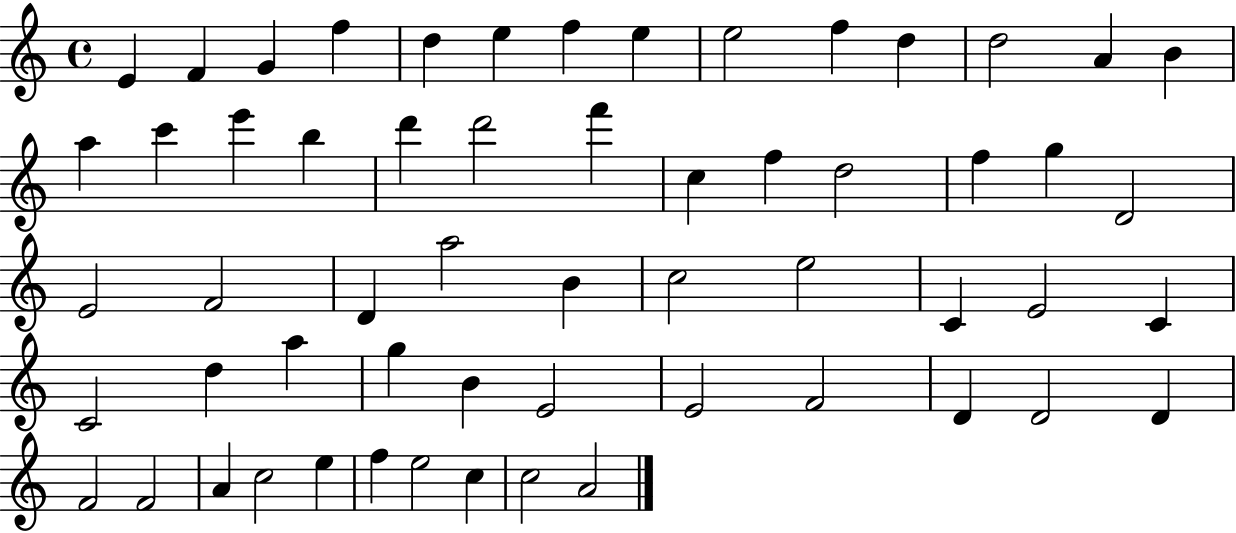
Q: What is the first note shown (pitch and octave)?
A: E4